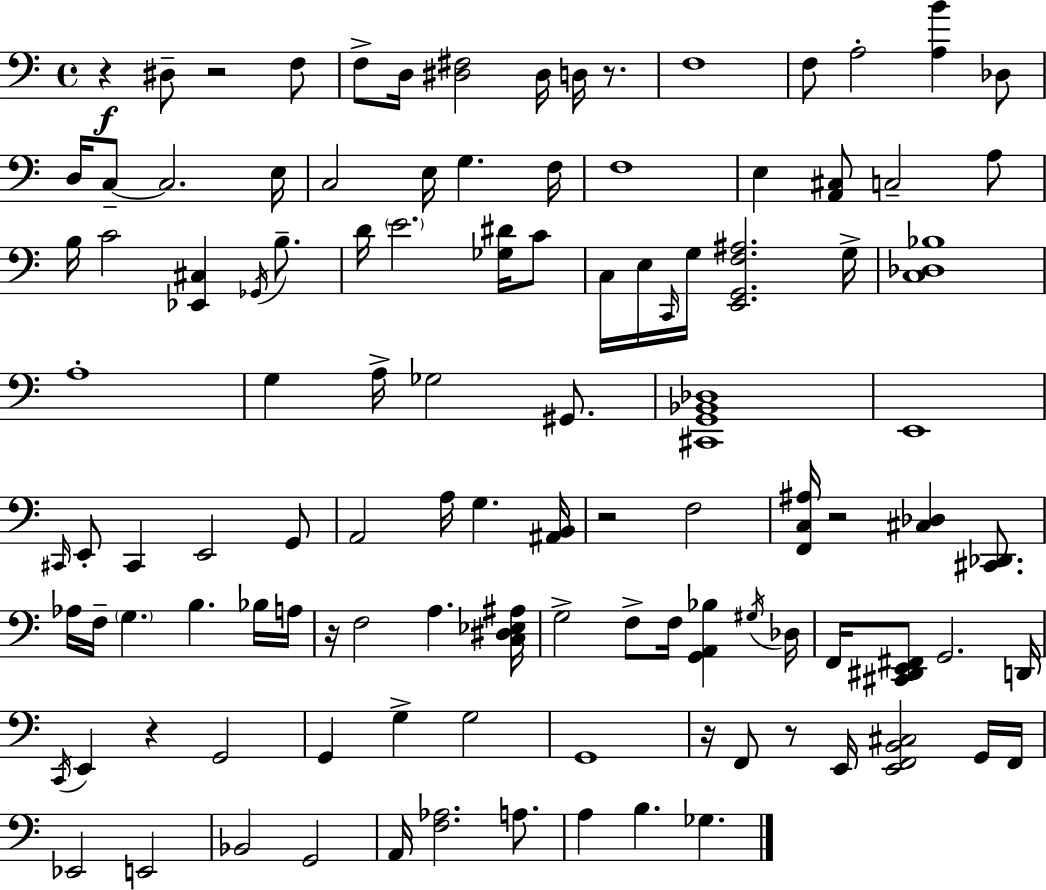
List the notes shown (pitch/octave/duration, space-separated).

R/q D#3/e R/h F3/e F3/e D3/s [D#3,F#3]/h D#3/s D3/s R/e. F3/w F3/e A3/h [A3,B4]/q Db3/e D3/s C3/e C3/h. E3/s C3/h E3/s G3/q. F3/s F3/w E3/q [A2,C#3]/e C3/h A3/e B3/s C4/h [Eb2,C#3]/q {Gb2/s} B3/e. D4/s E4/h. [Gb3,D#4]/s C4/e C3/s E3/s {C2/s} G3/s [E2,G2,F3,A#3]/h. G3/s [C3,Db3,Bb3]/w A3/w G3/q A3/s Gb3/h G#2/e. [C#2,G2,Bb2,Db3]/w E2/w {C#2/s} E2/e C#2/q E2/h G2/e A2/h A3/s G3/q. [A#2,B2]/s R/h F3/h [F2,C3,A#3]/s R/h [C#3,Db3]/q [C#2,Db2]/e. Ab3/s F3/s G3/q. B3/q. Bb3/s A3/s R/s F3/h A3/q. [C3,D#3,Eb3,A#3]/s G3/h F3/e F3/s [G2,A2,Bb3]/q {G#3/s} Db3/s F2/s [C#2,D#2,E2,F#2]/e G2/h. D2/s {C2/s} E2/q R/q G2/h G2/q G3/q G3/h G2/w R/s F2/e R/e E2/s [E2,F2,B2,C#3]/h G2/s F2/s Eb2/h E2/h Bb2/h G2/h A2/s [F3,Ab3]/h. A3/e. A3/q B3/q. Gb3/q.